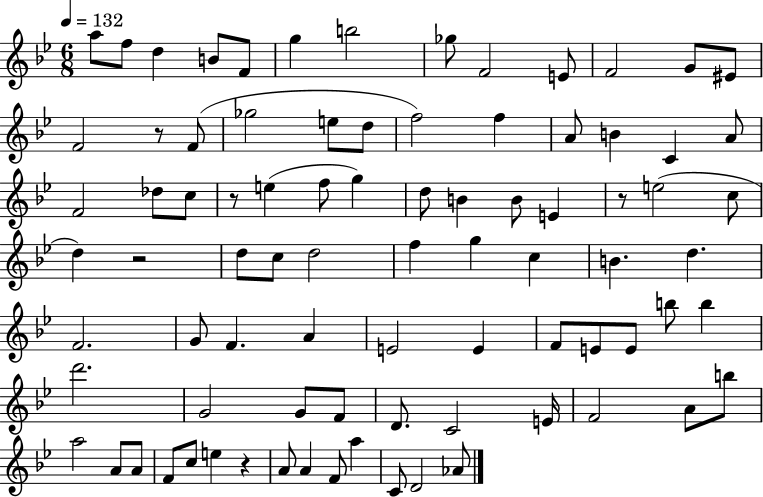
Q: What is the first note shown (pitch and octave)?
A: A5